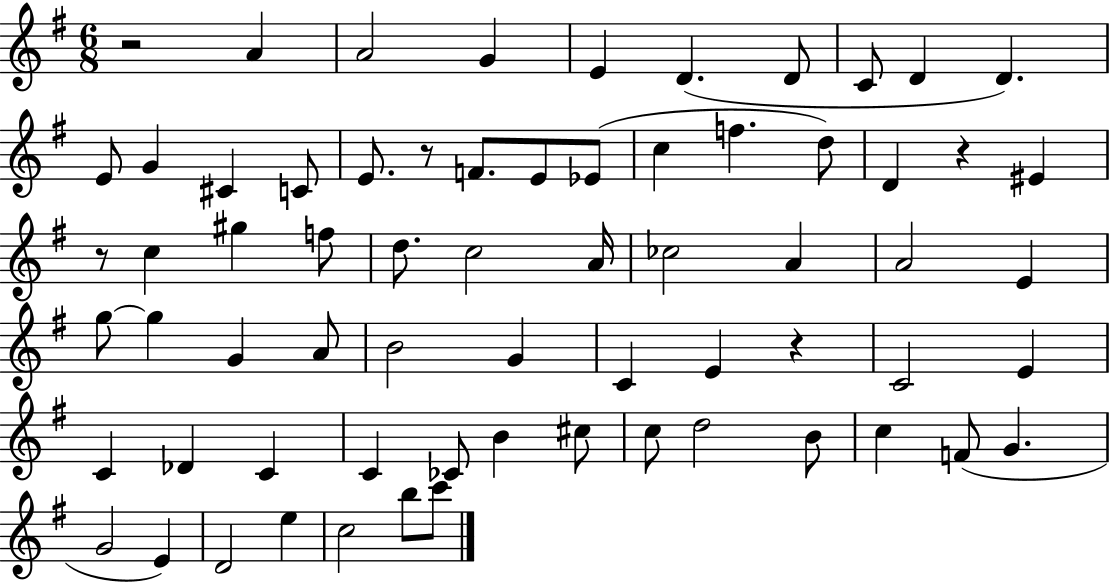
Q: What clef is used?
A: treble